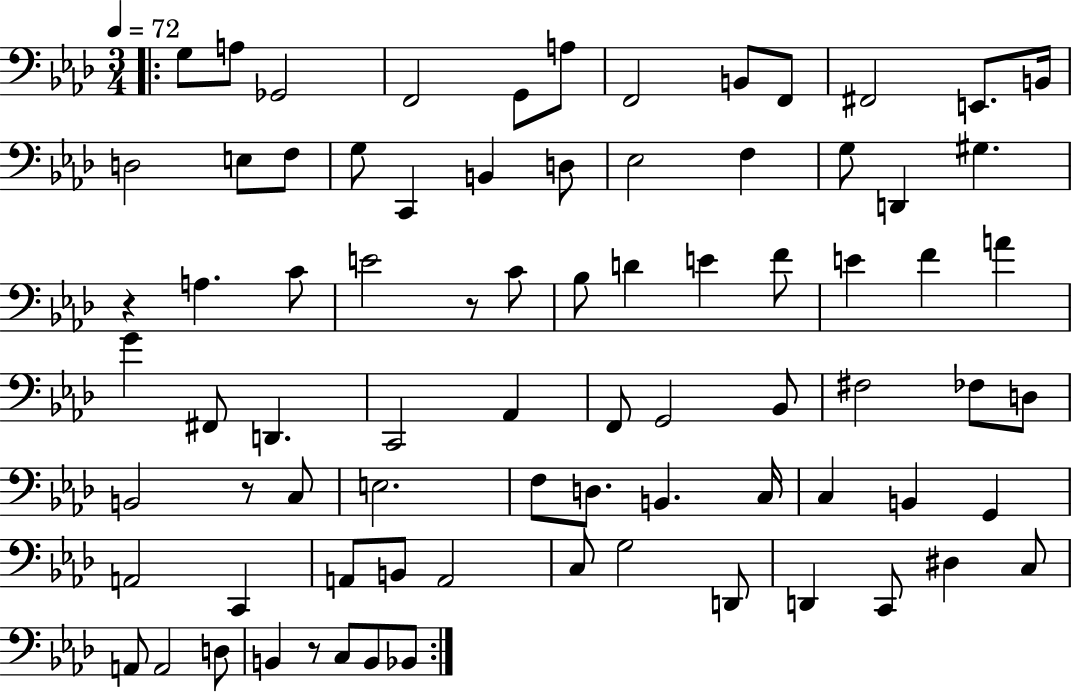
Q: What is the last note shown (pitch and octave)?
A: Bb2